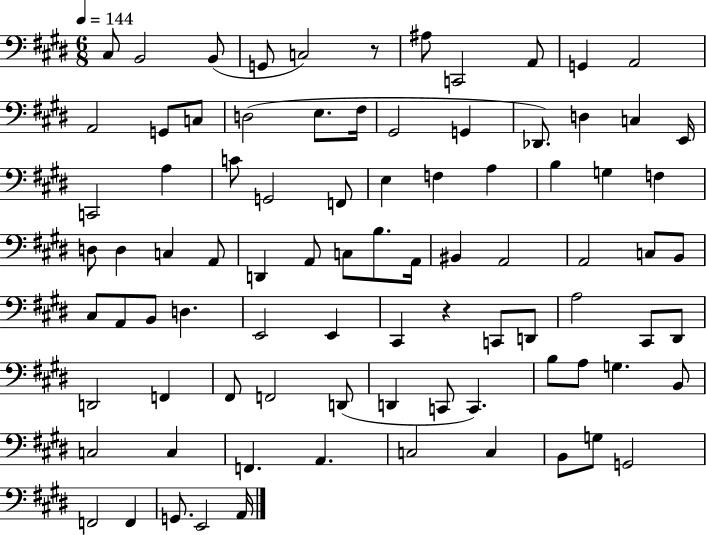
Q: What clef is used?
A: bass